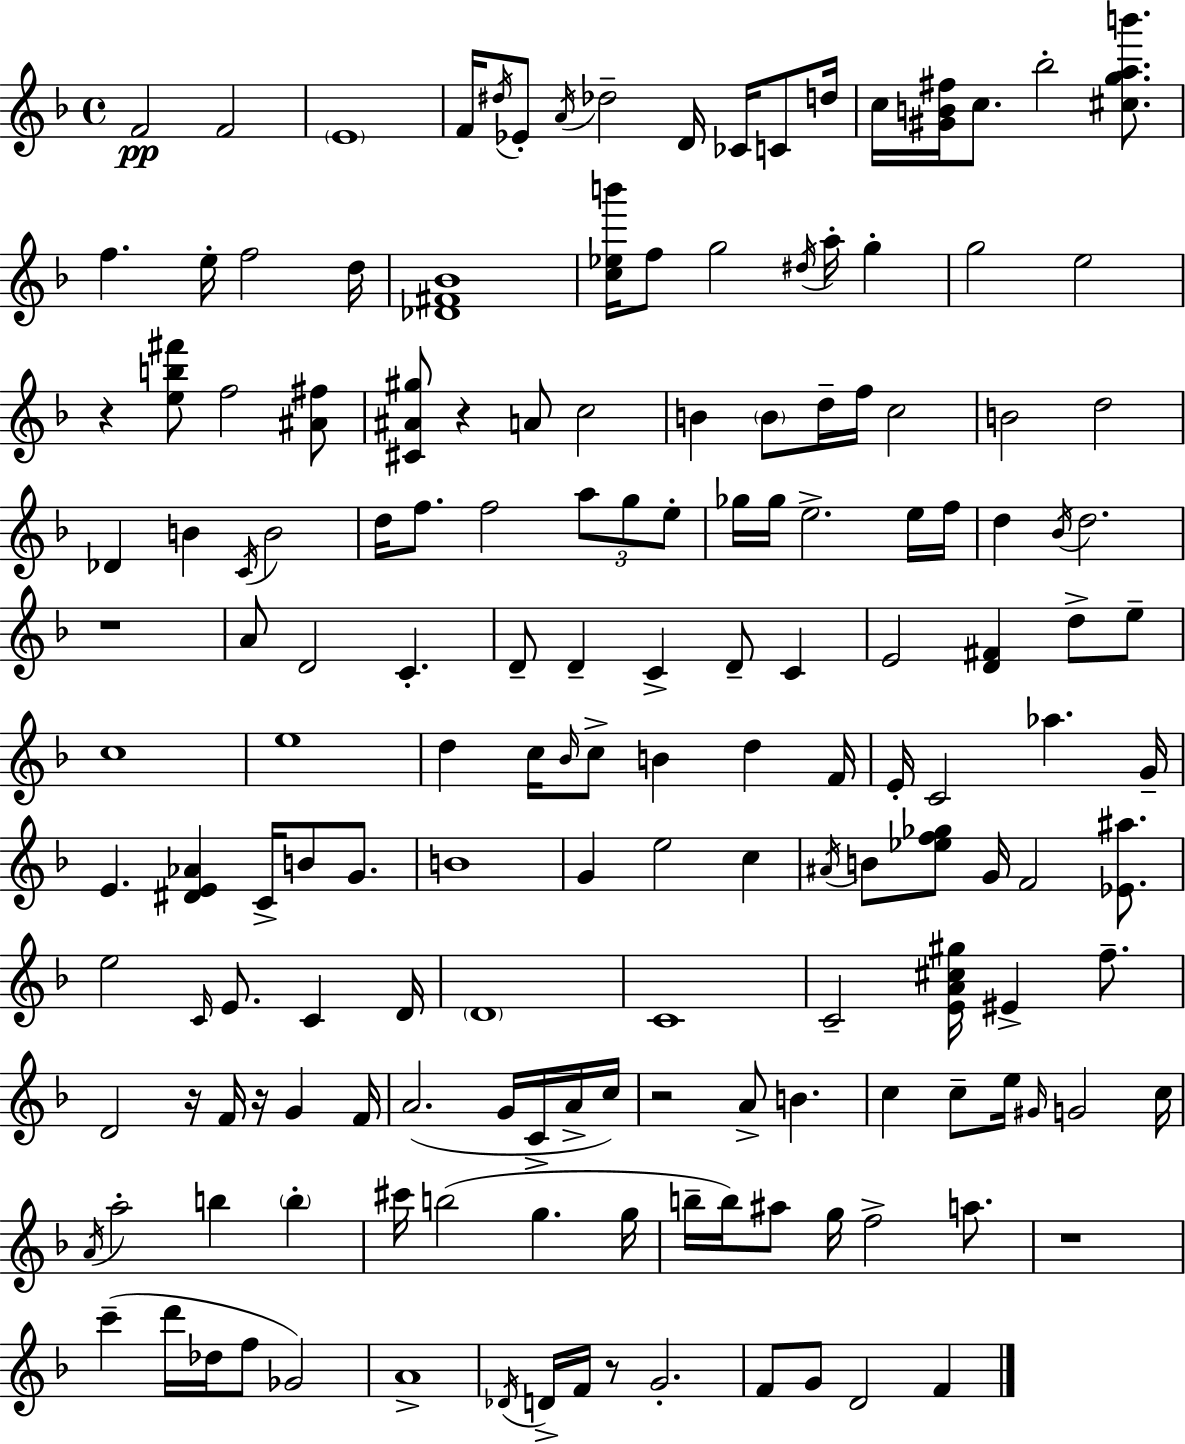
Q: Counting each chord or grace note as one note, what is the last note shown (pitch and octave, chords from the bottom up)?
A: F4